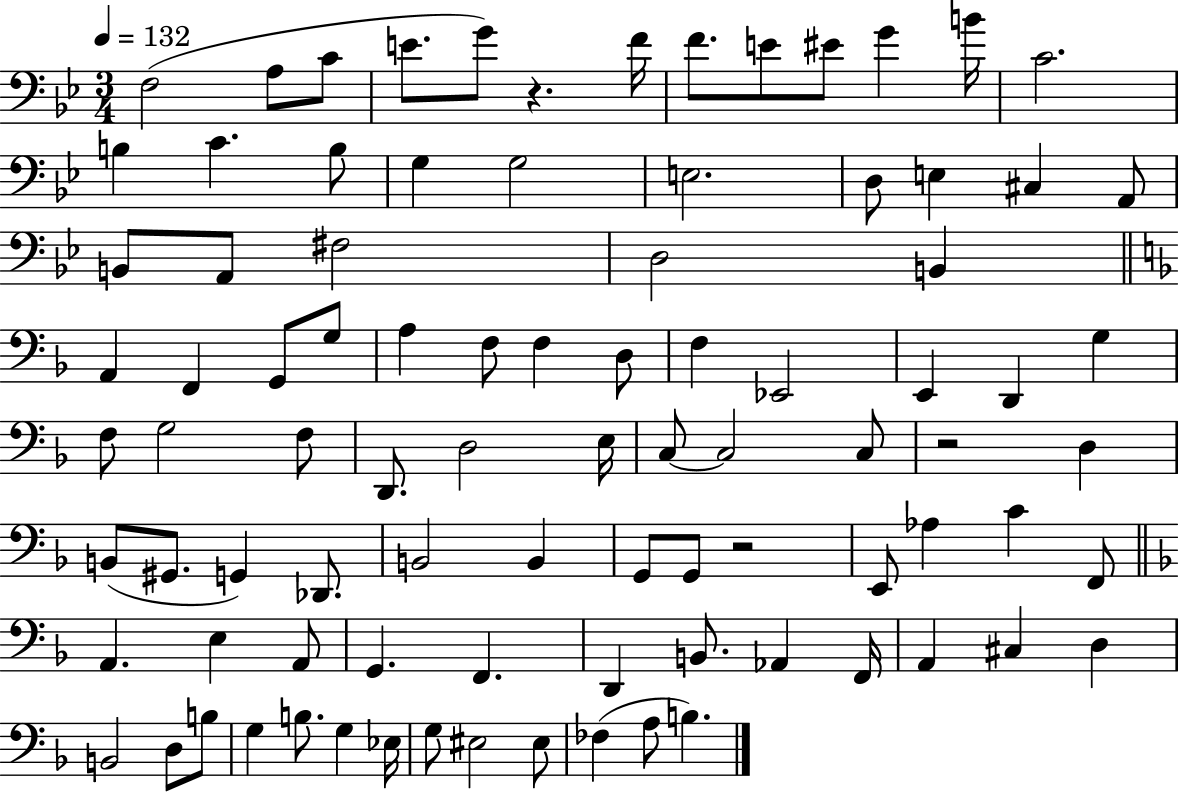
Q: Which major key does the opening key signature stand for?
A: Bb major